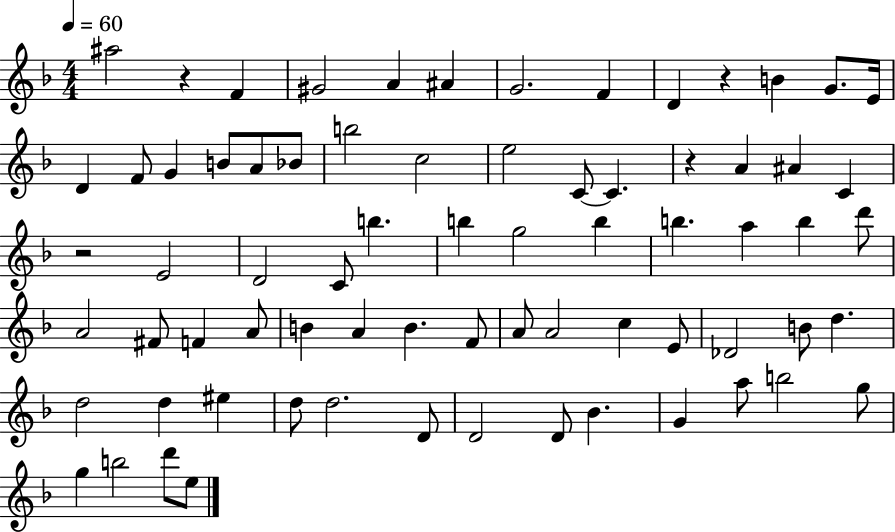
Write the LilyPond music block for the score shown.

{
  \clef treble
  \numericTimeSignature
  \time 4/4
  \key f \major
  \tempo 4 = 60
  ais''2 r4 f'4 | gis'2 a'4 ais'4 | g'2. f'4 | d'4 r4 b'4 g'8. e'16 | \break d'4 f'8 g'4 b'8 a'8 bes'8 | b''2 c''2 | e''2 c'8~ c'4. | r4 a'4 ais'4 c'4 | \break r2 e'2 | d'2 c'8 b''4. | b''4 g''2 b''4 | b''4. a''4 b''4 d'''8 | \break a'2 fis'8 f'4 a'8 | b'4 a'4 b'4. f'8 | a'8 a'2 c''4 e'8 | des'2 b'8 d''4. | \break d''2 d''4 eis''4 | d''8 d''2. d'8 | d'2 d'8 bes'4. | g'4 a''8 b''2 g''8 | \break g''4 b''2 d'''8 e''8 | \bar "|."
}